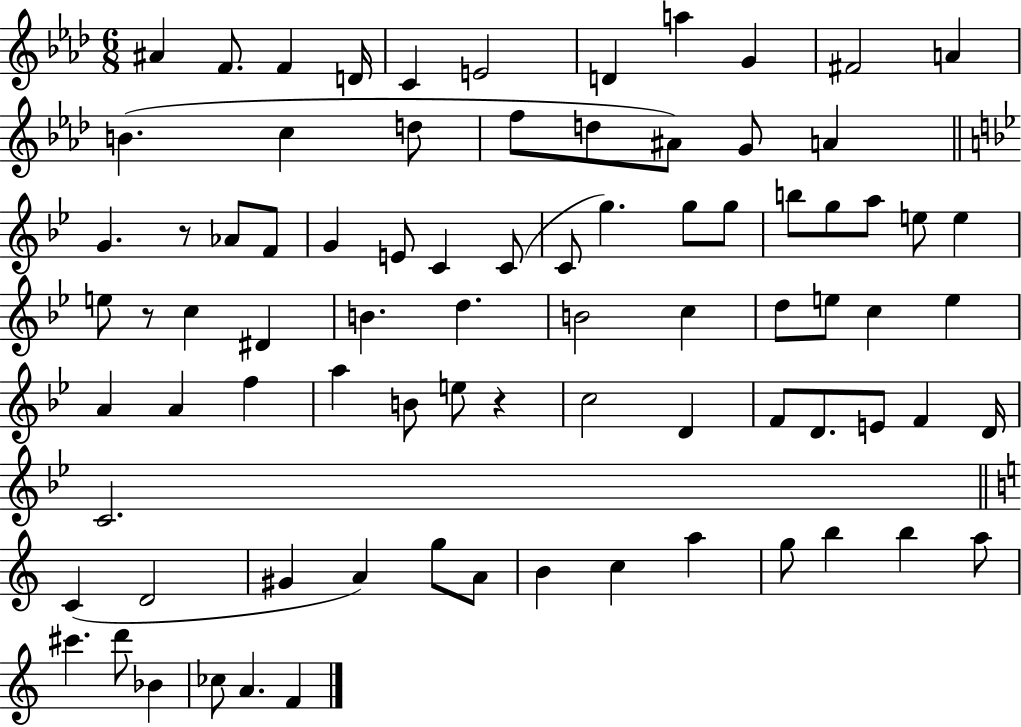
A#4/q F4/e. F4/q D4/s C4/q E4/h D4/q A5/q G4/q F#4/h A4/q B4/q. C5/q D5/e F5/e D5/e A#4/e G4/e A4/q G4/q. R/e Ab4/e F4/e G4/q E4/e C4/q C4/e C4/e G5/q. G5/e G5/e B5/e G5/e A5/e E5/e E5/q E5/e R/e C5/q D#4/q B4/q. D5/q. B4/h C5/q D5/e E5/e C5/q E5/q A4/q A4/q F5/q A5/q B4/e E5/e R/q C5/h D4/q F4/e D4/e. E4/e F4/q D4/s C4/h. C4/q D4/h G#4/q A4/q G5/e A4/e B4/q C5/q A5/q G5/e B5/q B5/q A5/e C#6/q. D6/e Bb4/q Cb5/e A4/q. F4/q